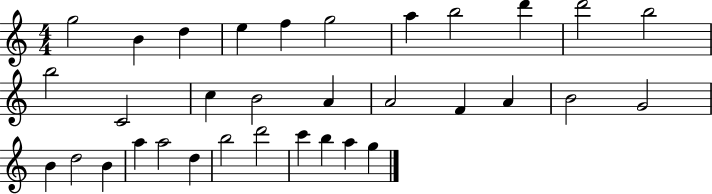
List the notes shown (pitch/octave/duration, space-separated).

G5/h B4/q D5/q E5/q F5/q G5/h A5/q B5/h D6/q D6/h B5/h B5/h C4/h C5/q B4/h A4/q A4/h F4/q A4/q B4/h G4/h B4/q D5/h B4/q A5/q A5/h D5/q B5/h D6/h C6/q B5/q A5/q G5/q